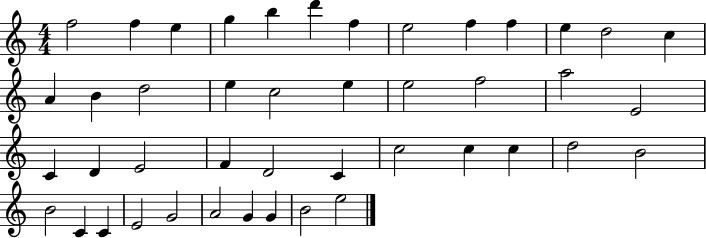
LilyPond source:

{
  \clef treble
  \numericTimeSignature
  \time 4/4
  \key c \major
  f''2 f''4 e''4 | g''4 b''4 d'''4 f''4 | e''2 f''4 f''4 | e''4 d''2 c''4 | \break a'4 b'4 d''2 | e''4 c''2 e''4 | e''2 f''2 | a''2 e'2 | \break c'4 d'4 e'2 | f'4 d'2 c'4 | c''2 c''4 c''4 | d''2 b'2 | \break b'2 c'4 c'4 | e'2 g'2 | a'2 g'4 g'4 | b'2 e''2 | \break \bar "|."
}